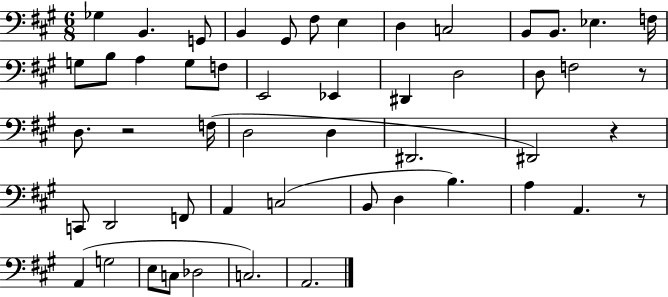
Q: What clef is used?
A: bass